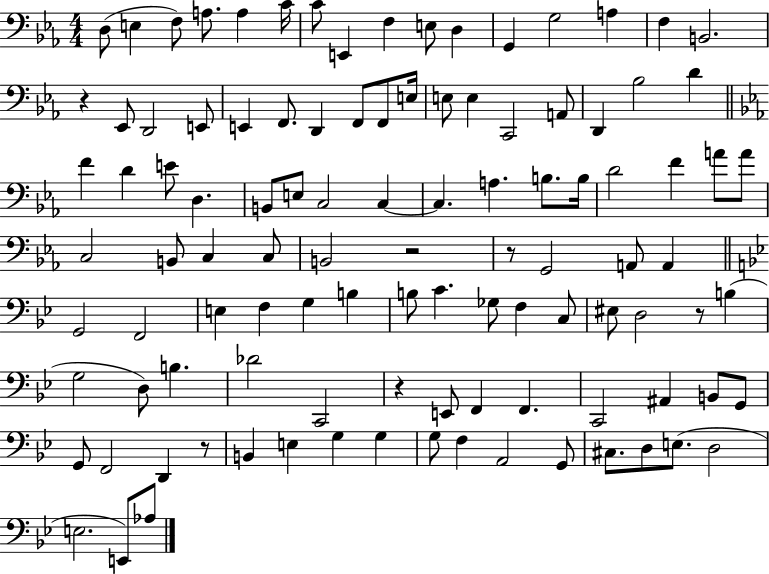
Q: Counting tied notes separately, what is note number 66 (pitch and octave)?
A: F3